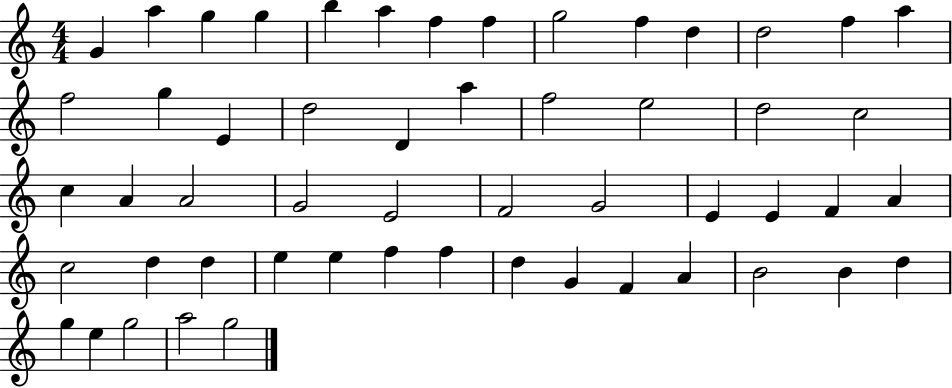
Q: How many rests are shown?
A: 0